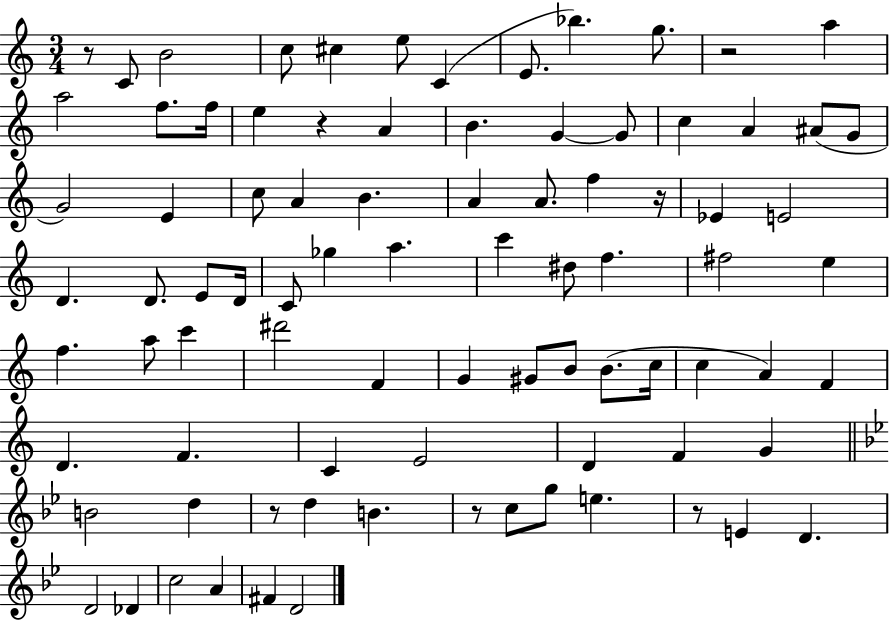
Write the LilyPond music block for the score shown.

{
  \clef treble
  \numericTimeSignature
  \time 3/4
  \key c \major
  r8 c'8 b'2 | c''8 cis''4 e''8 c'4( | e'8. bes''4.) g''8. | r2 a''4 | \break a''2 f''8. f''16 | e''4 r4 a'4 | b'4. g'4~ g'8 | c''4 a'4 ais'8( g'8 | \break g'2) e'4 | c''8 a'4 b'4. | a'4 a'8. f''4 r16 | ees'4 e'2 | \break d'4. d'8. e'8 d'16 | c'8 ges''4 a''4. | c'''4 dis''8 f''4. | fis''2 e''4 | \break f''4. a''8 c'''4 | dis'''2 f'4 | g'4 gis'8 b'8 b'8.( c''16 | c''4 a'4) f'4 | \break d'4. f'4. | c'4 e'2 | d'4 f'4 g'4 | \bar "||" \break \key g \minor b'2 d''4 | r8 d''4 b'4. | r8 c''8 g''8 e''4. | r8 e'4 d'4. | \break d'2 des'4 | c''2 a'4 | fis'4 d'2 | \bar "|."
}